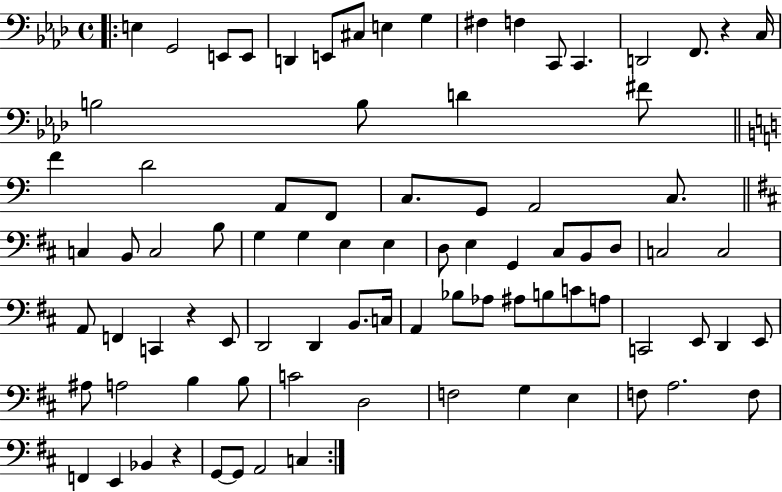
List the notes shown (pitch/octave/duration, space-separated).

E3/q G2/h E2/e E2/e D2/q E2/e C#3/e E3/q G3/q F#3/q F3/q C2/e C2/q. D2/h F2/e. R/q C3/s B3/h B3/e D4/q F#4/e F4/q D4/h A2/e F2/e C3/e. G2/e A2/h C3/e. C3/q B2/e C3/h B3/e G3/q G3/q E3/q E3/q D3/e E3/q G2/q C#3/e B2/e D3/e C3/h C3/h A2/e F2/q C2/q R/q E2/e D2/h D2/q B2/e. C3/s A2/q Bb3/e Ab3/e A#3/e B3/e C4/e A3/e C2/h E2/e D2/q E2/e A#3/e A3/h B3/q B3/e C4/h D3/h F3/h G3/q E3/q F3/e A3/h. F3/e F2/q E2/q Bb2/q R/q G2/e G2/e A2/h C3/q